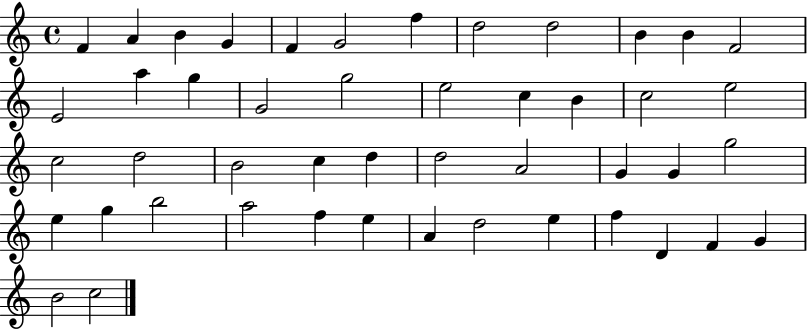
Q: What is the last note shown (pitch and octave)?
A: C5